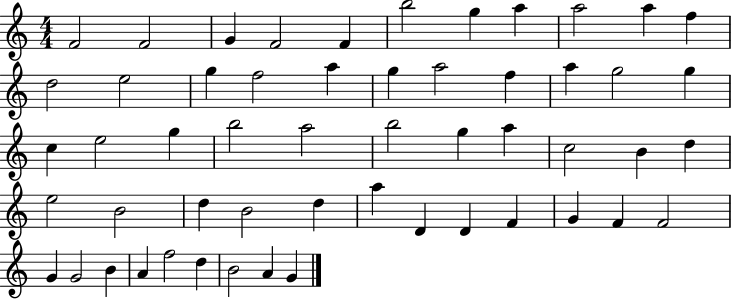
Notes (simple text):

F4/h F4/h G4/q F4/h F4/q B5/h G5/q A5/q A5/h A5/q F5/q D5/h E5/h G5/q F5/h A5/q G5/q A5/h F5/q A5/q G5/h G5/q C5/q E5/h G5/q B5/h A5/h B5/h G5/q A5/q C5/h B4/q D5/q E5/h B4/h D5/q B4/h D5/q A5/q D4/q D4/q F4/q G4/q F4/q F4/h G4/q G4/h B4/q A4/q F5/h D5/q B4/h A4/q G4/q